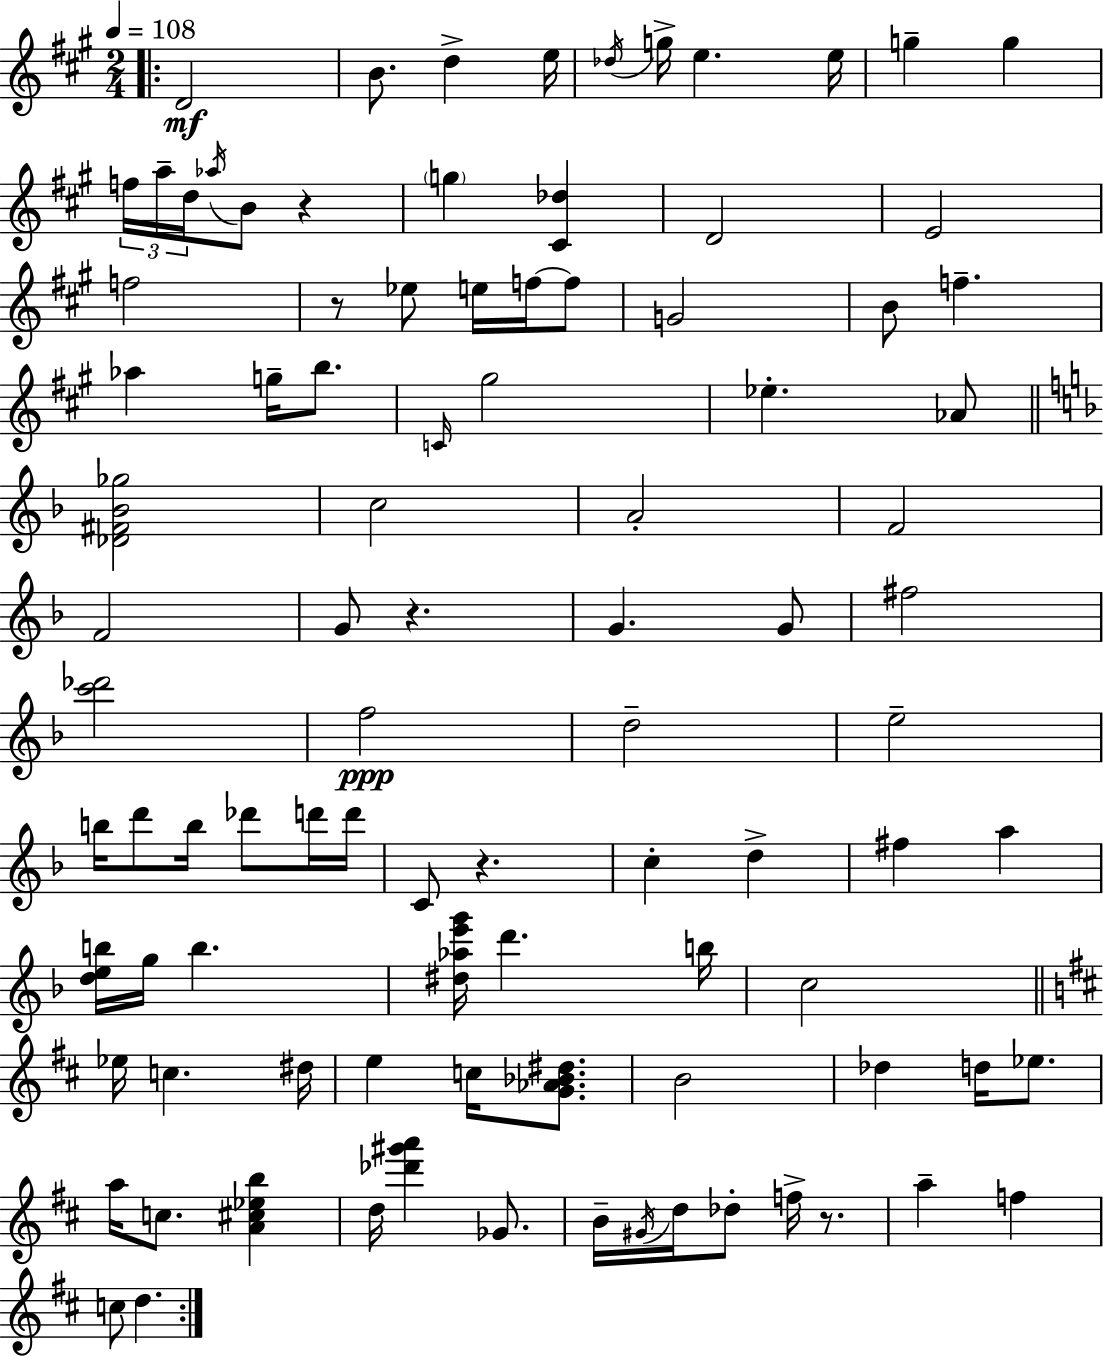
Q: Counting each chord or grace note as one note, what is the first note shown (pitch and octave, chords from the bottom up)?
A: D4